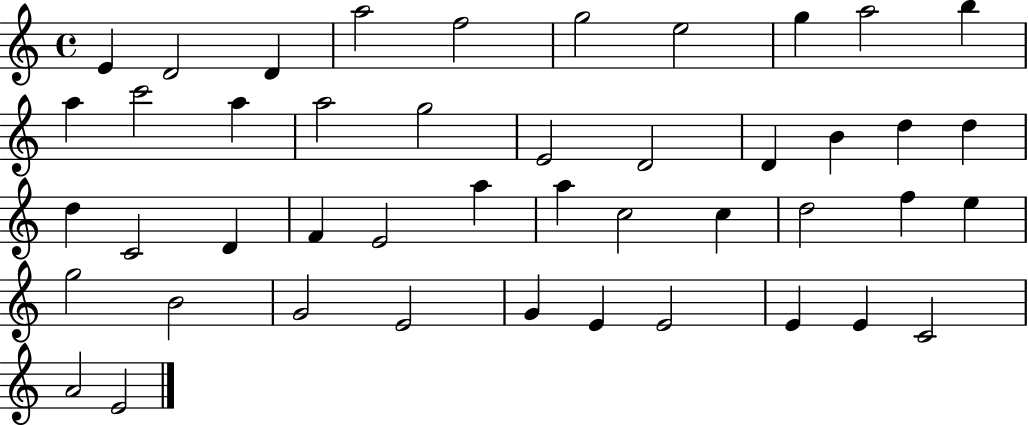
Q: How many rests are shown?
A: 0